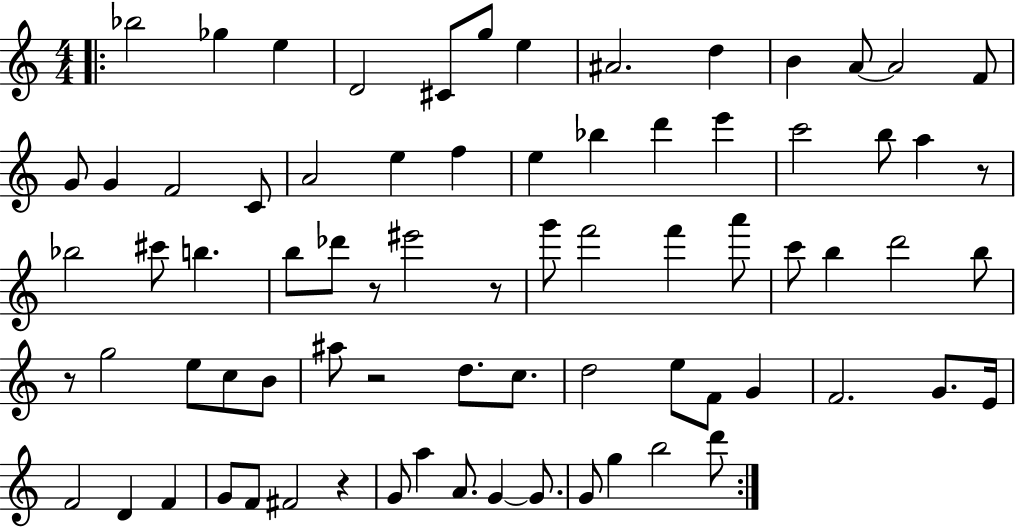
X:1
T:
M:4/4
L:1/8
K:C
|: _b4 _g2 e2 | D4 ^C g e2 | ^A6 d2 | B2 A- A4 F |
G G2 F4 C | A4 e2 f2 | e2 _b2 d'2 e'2 | c'4 b a2 z |
_b4 ^c' =b3 | b _d' z ^e'4 z | g' f'4 f'2 a' | c' b2 d'4 b |
z g4 e c B | ^a z4 d3/2 c3/2 | d4 e F G2 | F6 G3/2 E/2 |
F4 D2 F2 | G F ^F4 z2 | G a2 A3/2 G2- G3/2 | G g2 b4 d' :|